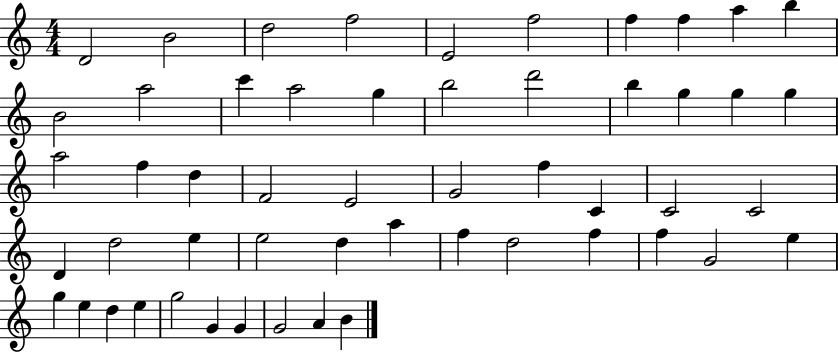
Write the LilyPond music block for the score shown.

{
  \clef treble
  \numericTimeSignature
  \time 4/4
  \key c \major
  d'2 b'2 | d''2 f''2 | e'2 f''2 | f''4 f''4 a''4 b''4 | \break b'2 a''2 | c'''4 a''2 g''4 | b''2 d'''2 | b''4 g''4 g''4 g''4 | \break a''2 f''4 d''4 | f'2 e'2 | g'2 f''4 c'4 | c'2 c'2 | \break d'4 d''2 e''4 | e''2 d''4 a''4 | f''4 d''2 f''4 | f''4 g'2 e''4 | \break g''4 e''4 d''4 e''4 | g''2 g'4 g'4 | g'2 a'4 b'4 | \bar "|."
}